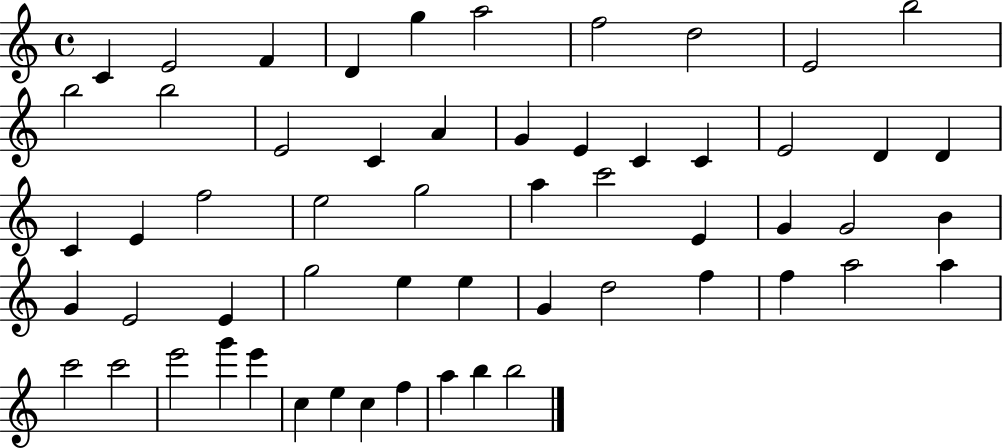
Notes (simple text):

C4/q E4/h F4/q D4/q G5/q A5/h F5/h D5/h E4/h B5/h B5/h B5/h E4/h C4/q A4/q G4/q E4/q C4/q C4/q E4/h D4/q D4/q C4/q E4/q F5/h E5/h G5/h A5/q C6/h E4/q G4/q G4/h B4/q G4/q E4/h E4/q G5/h E5/q E5/q G4/q D5/h F5/q F5/q A5/h A5/q C6/h C6/h E6/h G6/q E6/q C5/q E5/q C5/q F5/q A5/q B5/q B5/h